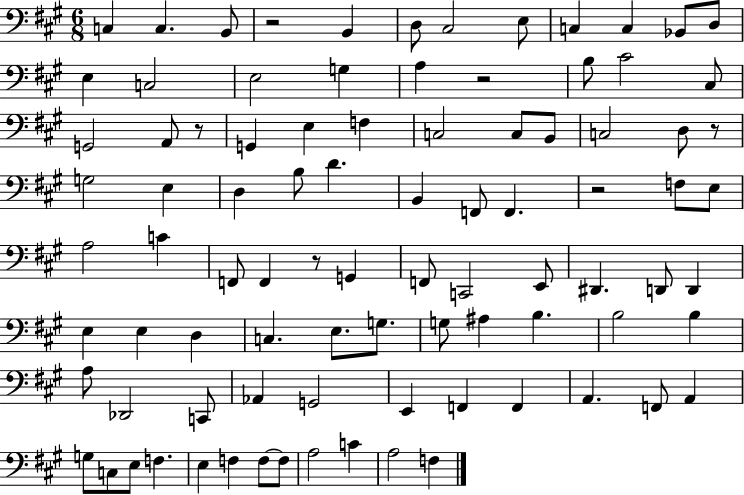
{
  \clef bass
  \numericTimeSignature
  \time 6/8
  \key a \major
  c4 c4. b,8 | r2 b,4 | d8 cis2 e8 | c4 c4 bes,8 d8 | \break e4 c2 | e2 g4 | a4 r2 | b8 cis'2 cis8 | \break g,2 a,8 r8 | g,4 e4 f4 | c2 c8 b,8 | c2 d8 r8 | \break g2 e4 | d4 b8 d'4. | b,4 f,8 f,4. | r2 f8 e8 | \break a2 c'4 | f,8 f,4 r8 g,4 | f,8 c,2 e,8 | dis,4. d,8 d,4 | \break e4 e4 d4 | c4. e8. g8. | g8 ais4 b4. | b2 b4 | \break a8 des,2 c,8 | aes,4 g,2 | e,4 f,4 f,4 | a,4. f,8 a,4 | \break g8 c8 e8 f4. | e4 f4 f8~ f8 | a2 c'4 | a2 f4 | \break \bar "|."
}